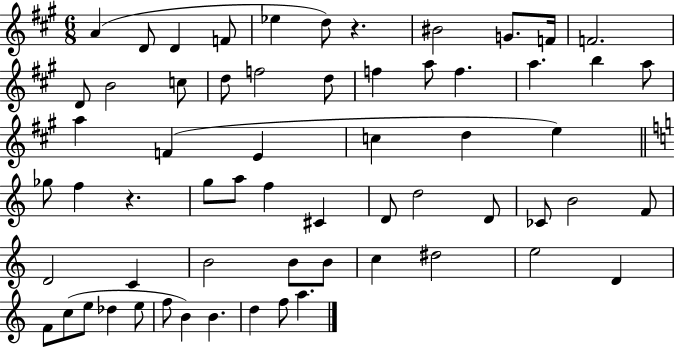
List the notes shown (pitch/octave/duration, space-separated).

A4/q D4/e D4/q F4/e Eb5/q D5/e R/q. B#4/h G4/e. F4/s F4/h. D4/e B4/h C5/e D5/e F5/h D5/e F5/q A5/e F5/q. A5/q. B5/q A5/e A5/q F4/q E4/q C5/q D5/q E5/q Gb5/e F5/q R/q. G5/e A5/e F5/q C#4/q D4/e D5/h D4/e Cb4/e B4/h F4/e D4/h C4/q B4/h B4/e B4/e C5/q D#5/h E5/h D4/q F4/e C5/e E5/e Db5/q E5/e F5/e B4/q B4/q. D5/q F5/e A5/q.